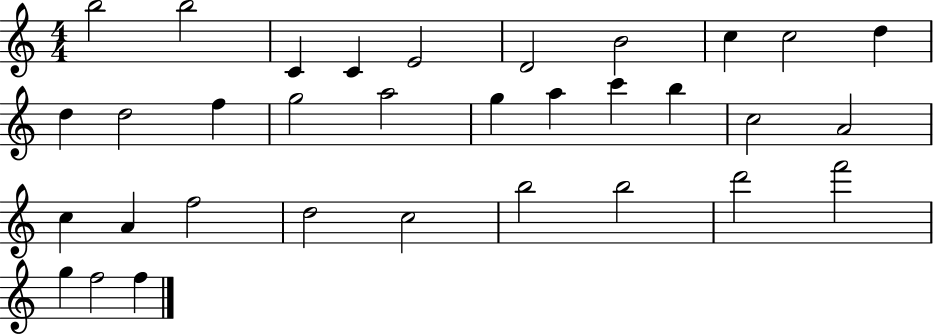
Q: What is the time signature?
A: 4/4